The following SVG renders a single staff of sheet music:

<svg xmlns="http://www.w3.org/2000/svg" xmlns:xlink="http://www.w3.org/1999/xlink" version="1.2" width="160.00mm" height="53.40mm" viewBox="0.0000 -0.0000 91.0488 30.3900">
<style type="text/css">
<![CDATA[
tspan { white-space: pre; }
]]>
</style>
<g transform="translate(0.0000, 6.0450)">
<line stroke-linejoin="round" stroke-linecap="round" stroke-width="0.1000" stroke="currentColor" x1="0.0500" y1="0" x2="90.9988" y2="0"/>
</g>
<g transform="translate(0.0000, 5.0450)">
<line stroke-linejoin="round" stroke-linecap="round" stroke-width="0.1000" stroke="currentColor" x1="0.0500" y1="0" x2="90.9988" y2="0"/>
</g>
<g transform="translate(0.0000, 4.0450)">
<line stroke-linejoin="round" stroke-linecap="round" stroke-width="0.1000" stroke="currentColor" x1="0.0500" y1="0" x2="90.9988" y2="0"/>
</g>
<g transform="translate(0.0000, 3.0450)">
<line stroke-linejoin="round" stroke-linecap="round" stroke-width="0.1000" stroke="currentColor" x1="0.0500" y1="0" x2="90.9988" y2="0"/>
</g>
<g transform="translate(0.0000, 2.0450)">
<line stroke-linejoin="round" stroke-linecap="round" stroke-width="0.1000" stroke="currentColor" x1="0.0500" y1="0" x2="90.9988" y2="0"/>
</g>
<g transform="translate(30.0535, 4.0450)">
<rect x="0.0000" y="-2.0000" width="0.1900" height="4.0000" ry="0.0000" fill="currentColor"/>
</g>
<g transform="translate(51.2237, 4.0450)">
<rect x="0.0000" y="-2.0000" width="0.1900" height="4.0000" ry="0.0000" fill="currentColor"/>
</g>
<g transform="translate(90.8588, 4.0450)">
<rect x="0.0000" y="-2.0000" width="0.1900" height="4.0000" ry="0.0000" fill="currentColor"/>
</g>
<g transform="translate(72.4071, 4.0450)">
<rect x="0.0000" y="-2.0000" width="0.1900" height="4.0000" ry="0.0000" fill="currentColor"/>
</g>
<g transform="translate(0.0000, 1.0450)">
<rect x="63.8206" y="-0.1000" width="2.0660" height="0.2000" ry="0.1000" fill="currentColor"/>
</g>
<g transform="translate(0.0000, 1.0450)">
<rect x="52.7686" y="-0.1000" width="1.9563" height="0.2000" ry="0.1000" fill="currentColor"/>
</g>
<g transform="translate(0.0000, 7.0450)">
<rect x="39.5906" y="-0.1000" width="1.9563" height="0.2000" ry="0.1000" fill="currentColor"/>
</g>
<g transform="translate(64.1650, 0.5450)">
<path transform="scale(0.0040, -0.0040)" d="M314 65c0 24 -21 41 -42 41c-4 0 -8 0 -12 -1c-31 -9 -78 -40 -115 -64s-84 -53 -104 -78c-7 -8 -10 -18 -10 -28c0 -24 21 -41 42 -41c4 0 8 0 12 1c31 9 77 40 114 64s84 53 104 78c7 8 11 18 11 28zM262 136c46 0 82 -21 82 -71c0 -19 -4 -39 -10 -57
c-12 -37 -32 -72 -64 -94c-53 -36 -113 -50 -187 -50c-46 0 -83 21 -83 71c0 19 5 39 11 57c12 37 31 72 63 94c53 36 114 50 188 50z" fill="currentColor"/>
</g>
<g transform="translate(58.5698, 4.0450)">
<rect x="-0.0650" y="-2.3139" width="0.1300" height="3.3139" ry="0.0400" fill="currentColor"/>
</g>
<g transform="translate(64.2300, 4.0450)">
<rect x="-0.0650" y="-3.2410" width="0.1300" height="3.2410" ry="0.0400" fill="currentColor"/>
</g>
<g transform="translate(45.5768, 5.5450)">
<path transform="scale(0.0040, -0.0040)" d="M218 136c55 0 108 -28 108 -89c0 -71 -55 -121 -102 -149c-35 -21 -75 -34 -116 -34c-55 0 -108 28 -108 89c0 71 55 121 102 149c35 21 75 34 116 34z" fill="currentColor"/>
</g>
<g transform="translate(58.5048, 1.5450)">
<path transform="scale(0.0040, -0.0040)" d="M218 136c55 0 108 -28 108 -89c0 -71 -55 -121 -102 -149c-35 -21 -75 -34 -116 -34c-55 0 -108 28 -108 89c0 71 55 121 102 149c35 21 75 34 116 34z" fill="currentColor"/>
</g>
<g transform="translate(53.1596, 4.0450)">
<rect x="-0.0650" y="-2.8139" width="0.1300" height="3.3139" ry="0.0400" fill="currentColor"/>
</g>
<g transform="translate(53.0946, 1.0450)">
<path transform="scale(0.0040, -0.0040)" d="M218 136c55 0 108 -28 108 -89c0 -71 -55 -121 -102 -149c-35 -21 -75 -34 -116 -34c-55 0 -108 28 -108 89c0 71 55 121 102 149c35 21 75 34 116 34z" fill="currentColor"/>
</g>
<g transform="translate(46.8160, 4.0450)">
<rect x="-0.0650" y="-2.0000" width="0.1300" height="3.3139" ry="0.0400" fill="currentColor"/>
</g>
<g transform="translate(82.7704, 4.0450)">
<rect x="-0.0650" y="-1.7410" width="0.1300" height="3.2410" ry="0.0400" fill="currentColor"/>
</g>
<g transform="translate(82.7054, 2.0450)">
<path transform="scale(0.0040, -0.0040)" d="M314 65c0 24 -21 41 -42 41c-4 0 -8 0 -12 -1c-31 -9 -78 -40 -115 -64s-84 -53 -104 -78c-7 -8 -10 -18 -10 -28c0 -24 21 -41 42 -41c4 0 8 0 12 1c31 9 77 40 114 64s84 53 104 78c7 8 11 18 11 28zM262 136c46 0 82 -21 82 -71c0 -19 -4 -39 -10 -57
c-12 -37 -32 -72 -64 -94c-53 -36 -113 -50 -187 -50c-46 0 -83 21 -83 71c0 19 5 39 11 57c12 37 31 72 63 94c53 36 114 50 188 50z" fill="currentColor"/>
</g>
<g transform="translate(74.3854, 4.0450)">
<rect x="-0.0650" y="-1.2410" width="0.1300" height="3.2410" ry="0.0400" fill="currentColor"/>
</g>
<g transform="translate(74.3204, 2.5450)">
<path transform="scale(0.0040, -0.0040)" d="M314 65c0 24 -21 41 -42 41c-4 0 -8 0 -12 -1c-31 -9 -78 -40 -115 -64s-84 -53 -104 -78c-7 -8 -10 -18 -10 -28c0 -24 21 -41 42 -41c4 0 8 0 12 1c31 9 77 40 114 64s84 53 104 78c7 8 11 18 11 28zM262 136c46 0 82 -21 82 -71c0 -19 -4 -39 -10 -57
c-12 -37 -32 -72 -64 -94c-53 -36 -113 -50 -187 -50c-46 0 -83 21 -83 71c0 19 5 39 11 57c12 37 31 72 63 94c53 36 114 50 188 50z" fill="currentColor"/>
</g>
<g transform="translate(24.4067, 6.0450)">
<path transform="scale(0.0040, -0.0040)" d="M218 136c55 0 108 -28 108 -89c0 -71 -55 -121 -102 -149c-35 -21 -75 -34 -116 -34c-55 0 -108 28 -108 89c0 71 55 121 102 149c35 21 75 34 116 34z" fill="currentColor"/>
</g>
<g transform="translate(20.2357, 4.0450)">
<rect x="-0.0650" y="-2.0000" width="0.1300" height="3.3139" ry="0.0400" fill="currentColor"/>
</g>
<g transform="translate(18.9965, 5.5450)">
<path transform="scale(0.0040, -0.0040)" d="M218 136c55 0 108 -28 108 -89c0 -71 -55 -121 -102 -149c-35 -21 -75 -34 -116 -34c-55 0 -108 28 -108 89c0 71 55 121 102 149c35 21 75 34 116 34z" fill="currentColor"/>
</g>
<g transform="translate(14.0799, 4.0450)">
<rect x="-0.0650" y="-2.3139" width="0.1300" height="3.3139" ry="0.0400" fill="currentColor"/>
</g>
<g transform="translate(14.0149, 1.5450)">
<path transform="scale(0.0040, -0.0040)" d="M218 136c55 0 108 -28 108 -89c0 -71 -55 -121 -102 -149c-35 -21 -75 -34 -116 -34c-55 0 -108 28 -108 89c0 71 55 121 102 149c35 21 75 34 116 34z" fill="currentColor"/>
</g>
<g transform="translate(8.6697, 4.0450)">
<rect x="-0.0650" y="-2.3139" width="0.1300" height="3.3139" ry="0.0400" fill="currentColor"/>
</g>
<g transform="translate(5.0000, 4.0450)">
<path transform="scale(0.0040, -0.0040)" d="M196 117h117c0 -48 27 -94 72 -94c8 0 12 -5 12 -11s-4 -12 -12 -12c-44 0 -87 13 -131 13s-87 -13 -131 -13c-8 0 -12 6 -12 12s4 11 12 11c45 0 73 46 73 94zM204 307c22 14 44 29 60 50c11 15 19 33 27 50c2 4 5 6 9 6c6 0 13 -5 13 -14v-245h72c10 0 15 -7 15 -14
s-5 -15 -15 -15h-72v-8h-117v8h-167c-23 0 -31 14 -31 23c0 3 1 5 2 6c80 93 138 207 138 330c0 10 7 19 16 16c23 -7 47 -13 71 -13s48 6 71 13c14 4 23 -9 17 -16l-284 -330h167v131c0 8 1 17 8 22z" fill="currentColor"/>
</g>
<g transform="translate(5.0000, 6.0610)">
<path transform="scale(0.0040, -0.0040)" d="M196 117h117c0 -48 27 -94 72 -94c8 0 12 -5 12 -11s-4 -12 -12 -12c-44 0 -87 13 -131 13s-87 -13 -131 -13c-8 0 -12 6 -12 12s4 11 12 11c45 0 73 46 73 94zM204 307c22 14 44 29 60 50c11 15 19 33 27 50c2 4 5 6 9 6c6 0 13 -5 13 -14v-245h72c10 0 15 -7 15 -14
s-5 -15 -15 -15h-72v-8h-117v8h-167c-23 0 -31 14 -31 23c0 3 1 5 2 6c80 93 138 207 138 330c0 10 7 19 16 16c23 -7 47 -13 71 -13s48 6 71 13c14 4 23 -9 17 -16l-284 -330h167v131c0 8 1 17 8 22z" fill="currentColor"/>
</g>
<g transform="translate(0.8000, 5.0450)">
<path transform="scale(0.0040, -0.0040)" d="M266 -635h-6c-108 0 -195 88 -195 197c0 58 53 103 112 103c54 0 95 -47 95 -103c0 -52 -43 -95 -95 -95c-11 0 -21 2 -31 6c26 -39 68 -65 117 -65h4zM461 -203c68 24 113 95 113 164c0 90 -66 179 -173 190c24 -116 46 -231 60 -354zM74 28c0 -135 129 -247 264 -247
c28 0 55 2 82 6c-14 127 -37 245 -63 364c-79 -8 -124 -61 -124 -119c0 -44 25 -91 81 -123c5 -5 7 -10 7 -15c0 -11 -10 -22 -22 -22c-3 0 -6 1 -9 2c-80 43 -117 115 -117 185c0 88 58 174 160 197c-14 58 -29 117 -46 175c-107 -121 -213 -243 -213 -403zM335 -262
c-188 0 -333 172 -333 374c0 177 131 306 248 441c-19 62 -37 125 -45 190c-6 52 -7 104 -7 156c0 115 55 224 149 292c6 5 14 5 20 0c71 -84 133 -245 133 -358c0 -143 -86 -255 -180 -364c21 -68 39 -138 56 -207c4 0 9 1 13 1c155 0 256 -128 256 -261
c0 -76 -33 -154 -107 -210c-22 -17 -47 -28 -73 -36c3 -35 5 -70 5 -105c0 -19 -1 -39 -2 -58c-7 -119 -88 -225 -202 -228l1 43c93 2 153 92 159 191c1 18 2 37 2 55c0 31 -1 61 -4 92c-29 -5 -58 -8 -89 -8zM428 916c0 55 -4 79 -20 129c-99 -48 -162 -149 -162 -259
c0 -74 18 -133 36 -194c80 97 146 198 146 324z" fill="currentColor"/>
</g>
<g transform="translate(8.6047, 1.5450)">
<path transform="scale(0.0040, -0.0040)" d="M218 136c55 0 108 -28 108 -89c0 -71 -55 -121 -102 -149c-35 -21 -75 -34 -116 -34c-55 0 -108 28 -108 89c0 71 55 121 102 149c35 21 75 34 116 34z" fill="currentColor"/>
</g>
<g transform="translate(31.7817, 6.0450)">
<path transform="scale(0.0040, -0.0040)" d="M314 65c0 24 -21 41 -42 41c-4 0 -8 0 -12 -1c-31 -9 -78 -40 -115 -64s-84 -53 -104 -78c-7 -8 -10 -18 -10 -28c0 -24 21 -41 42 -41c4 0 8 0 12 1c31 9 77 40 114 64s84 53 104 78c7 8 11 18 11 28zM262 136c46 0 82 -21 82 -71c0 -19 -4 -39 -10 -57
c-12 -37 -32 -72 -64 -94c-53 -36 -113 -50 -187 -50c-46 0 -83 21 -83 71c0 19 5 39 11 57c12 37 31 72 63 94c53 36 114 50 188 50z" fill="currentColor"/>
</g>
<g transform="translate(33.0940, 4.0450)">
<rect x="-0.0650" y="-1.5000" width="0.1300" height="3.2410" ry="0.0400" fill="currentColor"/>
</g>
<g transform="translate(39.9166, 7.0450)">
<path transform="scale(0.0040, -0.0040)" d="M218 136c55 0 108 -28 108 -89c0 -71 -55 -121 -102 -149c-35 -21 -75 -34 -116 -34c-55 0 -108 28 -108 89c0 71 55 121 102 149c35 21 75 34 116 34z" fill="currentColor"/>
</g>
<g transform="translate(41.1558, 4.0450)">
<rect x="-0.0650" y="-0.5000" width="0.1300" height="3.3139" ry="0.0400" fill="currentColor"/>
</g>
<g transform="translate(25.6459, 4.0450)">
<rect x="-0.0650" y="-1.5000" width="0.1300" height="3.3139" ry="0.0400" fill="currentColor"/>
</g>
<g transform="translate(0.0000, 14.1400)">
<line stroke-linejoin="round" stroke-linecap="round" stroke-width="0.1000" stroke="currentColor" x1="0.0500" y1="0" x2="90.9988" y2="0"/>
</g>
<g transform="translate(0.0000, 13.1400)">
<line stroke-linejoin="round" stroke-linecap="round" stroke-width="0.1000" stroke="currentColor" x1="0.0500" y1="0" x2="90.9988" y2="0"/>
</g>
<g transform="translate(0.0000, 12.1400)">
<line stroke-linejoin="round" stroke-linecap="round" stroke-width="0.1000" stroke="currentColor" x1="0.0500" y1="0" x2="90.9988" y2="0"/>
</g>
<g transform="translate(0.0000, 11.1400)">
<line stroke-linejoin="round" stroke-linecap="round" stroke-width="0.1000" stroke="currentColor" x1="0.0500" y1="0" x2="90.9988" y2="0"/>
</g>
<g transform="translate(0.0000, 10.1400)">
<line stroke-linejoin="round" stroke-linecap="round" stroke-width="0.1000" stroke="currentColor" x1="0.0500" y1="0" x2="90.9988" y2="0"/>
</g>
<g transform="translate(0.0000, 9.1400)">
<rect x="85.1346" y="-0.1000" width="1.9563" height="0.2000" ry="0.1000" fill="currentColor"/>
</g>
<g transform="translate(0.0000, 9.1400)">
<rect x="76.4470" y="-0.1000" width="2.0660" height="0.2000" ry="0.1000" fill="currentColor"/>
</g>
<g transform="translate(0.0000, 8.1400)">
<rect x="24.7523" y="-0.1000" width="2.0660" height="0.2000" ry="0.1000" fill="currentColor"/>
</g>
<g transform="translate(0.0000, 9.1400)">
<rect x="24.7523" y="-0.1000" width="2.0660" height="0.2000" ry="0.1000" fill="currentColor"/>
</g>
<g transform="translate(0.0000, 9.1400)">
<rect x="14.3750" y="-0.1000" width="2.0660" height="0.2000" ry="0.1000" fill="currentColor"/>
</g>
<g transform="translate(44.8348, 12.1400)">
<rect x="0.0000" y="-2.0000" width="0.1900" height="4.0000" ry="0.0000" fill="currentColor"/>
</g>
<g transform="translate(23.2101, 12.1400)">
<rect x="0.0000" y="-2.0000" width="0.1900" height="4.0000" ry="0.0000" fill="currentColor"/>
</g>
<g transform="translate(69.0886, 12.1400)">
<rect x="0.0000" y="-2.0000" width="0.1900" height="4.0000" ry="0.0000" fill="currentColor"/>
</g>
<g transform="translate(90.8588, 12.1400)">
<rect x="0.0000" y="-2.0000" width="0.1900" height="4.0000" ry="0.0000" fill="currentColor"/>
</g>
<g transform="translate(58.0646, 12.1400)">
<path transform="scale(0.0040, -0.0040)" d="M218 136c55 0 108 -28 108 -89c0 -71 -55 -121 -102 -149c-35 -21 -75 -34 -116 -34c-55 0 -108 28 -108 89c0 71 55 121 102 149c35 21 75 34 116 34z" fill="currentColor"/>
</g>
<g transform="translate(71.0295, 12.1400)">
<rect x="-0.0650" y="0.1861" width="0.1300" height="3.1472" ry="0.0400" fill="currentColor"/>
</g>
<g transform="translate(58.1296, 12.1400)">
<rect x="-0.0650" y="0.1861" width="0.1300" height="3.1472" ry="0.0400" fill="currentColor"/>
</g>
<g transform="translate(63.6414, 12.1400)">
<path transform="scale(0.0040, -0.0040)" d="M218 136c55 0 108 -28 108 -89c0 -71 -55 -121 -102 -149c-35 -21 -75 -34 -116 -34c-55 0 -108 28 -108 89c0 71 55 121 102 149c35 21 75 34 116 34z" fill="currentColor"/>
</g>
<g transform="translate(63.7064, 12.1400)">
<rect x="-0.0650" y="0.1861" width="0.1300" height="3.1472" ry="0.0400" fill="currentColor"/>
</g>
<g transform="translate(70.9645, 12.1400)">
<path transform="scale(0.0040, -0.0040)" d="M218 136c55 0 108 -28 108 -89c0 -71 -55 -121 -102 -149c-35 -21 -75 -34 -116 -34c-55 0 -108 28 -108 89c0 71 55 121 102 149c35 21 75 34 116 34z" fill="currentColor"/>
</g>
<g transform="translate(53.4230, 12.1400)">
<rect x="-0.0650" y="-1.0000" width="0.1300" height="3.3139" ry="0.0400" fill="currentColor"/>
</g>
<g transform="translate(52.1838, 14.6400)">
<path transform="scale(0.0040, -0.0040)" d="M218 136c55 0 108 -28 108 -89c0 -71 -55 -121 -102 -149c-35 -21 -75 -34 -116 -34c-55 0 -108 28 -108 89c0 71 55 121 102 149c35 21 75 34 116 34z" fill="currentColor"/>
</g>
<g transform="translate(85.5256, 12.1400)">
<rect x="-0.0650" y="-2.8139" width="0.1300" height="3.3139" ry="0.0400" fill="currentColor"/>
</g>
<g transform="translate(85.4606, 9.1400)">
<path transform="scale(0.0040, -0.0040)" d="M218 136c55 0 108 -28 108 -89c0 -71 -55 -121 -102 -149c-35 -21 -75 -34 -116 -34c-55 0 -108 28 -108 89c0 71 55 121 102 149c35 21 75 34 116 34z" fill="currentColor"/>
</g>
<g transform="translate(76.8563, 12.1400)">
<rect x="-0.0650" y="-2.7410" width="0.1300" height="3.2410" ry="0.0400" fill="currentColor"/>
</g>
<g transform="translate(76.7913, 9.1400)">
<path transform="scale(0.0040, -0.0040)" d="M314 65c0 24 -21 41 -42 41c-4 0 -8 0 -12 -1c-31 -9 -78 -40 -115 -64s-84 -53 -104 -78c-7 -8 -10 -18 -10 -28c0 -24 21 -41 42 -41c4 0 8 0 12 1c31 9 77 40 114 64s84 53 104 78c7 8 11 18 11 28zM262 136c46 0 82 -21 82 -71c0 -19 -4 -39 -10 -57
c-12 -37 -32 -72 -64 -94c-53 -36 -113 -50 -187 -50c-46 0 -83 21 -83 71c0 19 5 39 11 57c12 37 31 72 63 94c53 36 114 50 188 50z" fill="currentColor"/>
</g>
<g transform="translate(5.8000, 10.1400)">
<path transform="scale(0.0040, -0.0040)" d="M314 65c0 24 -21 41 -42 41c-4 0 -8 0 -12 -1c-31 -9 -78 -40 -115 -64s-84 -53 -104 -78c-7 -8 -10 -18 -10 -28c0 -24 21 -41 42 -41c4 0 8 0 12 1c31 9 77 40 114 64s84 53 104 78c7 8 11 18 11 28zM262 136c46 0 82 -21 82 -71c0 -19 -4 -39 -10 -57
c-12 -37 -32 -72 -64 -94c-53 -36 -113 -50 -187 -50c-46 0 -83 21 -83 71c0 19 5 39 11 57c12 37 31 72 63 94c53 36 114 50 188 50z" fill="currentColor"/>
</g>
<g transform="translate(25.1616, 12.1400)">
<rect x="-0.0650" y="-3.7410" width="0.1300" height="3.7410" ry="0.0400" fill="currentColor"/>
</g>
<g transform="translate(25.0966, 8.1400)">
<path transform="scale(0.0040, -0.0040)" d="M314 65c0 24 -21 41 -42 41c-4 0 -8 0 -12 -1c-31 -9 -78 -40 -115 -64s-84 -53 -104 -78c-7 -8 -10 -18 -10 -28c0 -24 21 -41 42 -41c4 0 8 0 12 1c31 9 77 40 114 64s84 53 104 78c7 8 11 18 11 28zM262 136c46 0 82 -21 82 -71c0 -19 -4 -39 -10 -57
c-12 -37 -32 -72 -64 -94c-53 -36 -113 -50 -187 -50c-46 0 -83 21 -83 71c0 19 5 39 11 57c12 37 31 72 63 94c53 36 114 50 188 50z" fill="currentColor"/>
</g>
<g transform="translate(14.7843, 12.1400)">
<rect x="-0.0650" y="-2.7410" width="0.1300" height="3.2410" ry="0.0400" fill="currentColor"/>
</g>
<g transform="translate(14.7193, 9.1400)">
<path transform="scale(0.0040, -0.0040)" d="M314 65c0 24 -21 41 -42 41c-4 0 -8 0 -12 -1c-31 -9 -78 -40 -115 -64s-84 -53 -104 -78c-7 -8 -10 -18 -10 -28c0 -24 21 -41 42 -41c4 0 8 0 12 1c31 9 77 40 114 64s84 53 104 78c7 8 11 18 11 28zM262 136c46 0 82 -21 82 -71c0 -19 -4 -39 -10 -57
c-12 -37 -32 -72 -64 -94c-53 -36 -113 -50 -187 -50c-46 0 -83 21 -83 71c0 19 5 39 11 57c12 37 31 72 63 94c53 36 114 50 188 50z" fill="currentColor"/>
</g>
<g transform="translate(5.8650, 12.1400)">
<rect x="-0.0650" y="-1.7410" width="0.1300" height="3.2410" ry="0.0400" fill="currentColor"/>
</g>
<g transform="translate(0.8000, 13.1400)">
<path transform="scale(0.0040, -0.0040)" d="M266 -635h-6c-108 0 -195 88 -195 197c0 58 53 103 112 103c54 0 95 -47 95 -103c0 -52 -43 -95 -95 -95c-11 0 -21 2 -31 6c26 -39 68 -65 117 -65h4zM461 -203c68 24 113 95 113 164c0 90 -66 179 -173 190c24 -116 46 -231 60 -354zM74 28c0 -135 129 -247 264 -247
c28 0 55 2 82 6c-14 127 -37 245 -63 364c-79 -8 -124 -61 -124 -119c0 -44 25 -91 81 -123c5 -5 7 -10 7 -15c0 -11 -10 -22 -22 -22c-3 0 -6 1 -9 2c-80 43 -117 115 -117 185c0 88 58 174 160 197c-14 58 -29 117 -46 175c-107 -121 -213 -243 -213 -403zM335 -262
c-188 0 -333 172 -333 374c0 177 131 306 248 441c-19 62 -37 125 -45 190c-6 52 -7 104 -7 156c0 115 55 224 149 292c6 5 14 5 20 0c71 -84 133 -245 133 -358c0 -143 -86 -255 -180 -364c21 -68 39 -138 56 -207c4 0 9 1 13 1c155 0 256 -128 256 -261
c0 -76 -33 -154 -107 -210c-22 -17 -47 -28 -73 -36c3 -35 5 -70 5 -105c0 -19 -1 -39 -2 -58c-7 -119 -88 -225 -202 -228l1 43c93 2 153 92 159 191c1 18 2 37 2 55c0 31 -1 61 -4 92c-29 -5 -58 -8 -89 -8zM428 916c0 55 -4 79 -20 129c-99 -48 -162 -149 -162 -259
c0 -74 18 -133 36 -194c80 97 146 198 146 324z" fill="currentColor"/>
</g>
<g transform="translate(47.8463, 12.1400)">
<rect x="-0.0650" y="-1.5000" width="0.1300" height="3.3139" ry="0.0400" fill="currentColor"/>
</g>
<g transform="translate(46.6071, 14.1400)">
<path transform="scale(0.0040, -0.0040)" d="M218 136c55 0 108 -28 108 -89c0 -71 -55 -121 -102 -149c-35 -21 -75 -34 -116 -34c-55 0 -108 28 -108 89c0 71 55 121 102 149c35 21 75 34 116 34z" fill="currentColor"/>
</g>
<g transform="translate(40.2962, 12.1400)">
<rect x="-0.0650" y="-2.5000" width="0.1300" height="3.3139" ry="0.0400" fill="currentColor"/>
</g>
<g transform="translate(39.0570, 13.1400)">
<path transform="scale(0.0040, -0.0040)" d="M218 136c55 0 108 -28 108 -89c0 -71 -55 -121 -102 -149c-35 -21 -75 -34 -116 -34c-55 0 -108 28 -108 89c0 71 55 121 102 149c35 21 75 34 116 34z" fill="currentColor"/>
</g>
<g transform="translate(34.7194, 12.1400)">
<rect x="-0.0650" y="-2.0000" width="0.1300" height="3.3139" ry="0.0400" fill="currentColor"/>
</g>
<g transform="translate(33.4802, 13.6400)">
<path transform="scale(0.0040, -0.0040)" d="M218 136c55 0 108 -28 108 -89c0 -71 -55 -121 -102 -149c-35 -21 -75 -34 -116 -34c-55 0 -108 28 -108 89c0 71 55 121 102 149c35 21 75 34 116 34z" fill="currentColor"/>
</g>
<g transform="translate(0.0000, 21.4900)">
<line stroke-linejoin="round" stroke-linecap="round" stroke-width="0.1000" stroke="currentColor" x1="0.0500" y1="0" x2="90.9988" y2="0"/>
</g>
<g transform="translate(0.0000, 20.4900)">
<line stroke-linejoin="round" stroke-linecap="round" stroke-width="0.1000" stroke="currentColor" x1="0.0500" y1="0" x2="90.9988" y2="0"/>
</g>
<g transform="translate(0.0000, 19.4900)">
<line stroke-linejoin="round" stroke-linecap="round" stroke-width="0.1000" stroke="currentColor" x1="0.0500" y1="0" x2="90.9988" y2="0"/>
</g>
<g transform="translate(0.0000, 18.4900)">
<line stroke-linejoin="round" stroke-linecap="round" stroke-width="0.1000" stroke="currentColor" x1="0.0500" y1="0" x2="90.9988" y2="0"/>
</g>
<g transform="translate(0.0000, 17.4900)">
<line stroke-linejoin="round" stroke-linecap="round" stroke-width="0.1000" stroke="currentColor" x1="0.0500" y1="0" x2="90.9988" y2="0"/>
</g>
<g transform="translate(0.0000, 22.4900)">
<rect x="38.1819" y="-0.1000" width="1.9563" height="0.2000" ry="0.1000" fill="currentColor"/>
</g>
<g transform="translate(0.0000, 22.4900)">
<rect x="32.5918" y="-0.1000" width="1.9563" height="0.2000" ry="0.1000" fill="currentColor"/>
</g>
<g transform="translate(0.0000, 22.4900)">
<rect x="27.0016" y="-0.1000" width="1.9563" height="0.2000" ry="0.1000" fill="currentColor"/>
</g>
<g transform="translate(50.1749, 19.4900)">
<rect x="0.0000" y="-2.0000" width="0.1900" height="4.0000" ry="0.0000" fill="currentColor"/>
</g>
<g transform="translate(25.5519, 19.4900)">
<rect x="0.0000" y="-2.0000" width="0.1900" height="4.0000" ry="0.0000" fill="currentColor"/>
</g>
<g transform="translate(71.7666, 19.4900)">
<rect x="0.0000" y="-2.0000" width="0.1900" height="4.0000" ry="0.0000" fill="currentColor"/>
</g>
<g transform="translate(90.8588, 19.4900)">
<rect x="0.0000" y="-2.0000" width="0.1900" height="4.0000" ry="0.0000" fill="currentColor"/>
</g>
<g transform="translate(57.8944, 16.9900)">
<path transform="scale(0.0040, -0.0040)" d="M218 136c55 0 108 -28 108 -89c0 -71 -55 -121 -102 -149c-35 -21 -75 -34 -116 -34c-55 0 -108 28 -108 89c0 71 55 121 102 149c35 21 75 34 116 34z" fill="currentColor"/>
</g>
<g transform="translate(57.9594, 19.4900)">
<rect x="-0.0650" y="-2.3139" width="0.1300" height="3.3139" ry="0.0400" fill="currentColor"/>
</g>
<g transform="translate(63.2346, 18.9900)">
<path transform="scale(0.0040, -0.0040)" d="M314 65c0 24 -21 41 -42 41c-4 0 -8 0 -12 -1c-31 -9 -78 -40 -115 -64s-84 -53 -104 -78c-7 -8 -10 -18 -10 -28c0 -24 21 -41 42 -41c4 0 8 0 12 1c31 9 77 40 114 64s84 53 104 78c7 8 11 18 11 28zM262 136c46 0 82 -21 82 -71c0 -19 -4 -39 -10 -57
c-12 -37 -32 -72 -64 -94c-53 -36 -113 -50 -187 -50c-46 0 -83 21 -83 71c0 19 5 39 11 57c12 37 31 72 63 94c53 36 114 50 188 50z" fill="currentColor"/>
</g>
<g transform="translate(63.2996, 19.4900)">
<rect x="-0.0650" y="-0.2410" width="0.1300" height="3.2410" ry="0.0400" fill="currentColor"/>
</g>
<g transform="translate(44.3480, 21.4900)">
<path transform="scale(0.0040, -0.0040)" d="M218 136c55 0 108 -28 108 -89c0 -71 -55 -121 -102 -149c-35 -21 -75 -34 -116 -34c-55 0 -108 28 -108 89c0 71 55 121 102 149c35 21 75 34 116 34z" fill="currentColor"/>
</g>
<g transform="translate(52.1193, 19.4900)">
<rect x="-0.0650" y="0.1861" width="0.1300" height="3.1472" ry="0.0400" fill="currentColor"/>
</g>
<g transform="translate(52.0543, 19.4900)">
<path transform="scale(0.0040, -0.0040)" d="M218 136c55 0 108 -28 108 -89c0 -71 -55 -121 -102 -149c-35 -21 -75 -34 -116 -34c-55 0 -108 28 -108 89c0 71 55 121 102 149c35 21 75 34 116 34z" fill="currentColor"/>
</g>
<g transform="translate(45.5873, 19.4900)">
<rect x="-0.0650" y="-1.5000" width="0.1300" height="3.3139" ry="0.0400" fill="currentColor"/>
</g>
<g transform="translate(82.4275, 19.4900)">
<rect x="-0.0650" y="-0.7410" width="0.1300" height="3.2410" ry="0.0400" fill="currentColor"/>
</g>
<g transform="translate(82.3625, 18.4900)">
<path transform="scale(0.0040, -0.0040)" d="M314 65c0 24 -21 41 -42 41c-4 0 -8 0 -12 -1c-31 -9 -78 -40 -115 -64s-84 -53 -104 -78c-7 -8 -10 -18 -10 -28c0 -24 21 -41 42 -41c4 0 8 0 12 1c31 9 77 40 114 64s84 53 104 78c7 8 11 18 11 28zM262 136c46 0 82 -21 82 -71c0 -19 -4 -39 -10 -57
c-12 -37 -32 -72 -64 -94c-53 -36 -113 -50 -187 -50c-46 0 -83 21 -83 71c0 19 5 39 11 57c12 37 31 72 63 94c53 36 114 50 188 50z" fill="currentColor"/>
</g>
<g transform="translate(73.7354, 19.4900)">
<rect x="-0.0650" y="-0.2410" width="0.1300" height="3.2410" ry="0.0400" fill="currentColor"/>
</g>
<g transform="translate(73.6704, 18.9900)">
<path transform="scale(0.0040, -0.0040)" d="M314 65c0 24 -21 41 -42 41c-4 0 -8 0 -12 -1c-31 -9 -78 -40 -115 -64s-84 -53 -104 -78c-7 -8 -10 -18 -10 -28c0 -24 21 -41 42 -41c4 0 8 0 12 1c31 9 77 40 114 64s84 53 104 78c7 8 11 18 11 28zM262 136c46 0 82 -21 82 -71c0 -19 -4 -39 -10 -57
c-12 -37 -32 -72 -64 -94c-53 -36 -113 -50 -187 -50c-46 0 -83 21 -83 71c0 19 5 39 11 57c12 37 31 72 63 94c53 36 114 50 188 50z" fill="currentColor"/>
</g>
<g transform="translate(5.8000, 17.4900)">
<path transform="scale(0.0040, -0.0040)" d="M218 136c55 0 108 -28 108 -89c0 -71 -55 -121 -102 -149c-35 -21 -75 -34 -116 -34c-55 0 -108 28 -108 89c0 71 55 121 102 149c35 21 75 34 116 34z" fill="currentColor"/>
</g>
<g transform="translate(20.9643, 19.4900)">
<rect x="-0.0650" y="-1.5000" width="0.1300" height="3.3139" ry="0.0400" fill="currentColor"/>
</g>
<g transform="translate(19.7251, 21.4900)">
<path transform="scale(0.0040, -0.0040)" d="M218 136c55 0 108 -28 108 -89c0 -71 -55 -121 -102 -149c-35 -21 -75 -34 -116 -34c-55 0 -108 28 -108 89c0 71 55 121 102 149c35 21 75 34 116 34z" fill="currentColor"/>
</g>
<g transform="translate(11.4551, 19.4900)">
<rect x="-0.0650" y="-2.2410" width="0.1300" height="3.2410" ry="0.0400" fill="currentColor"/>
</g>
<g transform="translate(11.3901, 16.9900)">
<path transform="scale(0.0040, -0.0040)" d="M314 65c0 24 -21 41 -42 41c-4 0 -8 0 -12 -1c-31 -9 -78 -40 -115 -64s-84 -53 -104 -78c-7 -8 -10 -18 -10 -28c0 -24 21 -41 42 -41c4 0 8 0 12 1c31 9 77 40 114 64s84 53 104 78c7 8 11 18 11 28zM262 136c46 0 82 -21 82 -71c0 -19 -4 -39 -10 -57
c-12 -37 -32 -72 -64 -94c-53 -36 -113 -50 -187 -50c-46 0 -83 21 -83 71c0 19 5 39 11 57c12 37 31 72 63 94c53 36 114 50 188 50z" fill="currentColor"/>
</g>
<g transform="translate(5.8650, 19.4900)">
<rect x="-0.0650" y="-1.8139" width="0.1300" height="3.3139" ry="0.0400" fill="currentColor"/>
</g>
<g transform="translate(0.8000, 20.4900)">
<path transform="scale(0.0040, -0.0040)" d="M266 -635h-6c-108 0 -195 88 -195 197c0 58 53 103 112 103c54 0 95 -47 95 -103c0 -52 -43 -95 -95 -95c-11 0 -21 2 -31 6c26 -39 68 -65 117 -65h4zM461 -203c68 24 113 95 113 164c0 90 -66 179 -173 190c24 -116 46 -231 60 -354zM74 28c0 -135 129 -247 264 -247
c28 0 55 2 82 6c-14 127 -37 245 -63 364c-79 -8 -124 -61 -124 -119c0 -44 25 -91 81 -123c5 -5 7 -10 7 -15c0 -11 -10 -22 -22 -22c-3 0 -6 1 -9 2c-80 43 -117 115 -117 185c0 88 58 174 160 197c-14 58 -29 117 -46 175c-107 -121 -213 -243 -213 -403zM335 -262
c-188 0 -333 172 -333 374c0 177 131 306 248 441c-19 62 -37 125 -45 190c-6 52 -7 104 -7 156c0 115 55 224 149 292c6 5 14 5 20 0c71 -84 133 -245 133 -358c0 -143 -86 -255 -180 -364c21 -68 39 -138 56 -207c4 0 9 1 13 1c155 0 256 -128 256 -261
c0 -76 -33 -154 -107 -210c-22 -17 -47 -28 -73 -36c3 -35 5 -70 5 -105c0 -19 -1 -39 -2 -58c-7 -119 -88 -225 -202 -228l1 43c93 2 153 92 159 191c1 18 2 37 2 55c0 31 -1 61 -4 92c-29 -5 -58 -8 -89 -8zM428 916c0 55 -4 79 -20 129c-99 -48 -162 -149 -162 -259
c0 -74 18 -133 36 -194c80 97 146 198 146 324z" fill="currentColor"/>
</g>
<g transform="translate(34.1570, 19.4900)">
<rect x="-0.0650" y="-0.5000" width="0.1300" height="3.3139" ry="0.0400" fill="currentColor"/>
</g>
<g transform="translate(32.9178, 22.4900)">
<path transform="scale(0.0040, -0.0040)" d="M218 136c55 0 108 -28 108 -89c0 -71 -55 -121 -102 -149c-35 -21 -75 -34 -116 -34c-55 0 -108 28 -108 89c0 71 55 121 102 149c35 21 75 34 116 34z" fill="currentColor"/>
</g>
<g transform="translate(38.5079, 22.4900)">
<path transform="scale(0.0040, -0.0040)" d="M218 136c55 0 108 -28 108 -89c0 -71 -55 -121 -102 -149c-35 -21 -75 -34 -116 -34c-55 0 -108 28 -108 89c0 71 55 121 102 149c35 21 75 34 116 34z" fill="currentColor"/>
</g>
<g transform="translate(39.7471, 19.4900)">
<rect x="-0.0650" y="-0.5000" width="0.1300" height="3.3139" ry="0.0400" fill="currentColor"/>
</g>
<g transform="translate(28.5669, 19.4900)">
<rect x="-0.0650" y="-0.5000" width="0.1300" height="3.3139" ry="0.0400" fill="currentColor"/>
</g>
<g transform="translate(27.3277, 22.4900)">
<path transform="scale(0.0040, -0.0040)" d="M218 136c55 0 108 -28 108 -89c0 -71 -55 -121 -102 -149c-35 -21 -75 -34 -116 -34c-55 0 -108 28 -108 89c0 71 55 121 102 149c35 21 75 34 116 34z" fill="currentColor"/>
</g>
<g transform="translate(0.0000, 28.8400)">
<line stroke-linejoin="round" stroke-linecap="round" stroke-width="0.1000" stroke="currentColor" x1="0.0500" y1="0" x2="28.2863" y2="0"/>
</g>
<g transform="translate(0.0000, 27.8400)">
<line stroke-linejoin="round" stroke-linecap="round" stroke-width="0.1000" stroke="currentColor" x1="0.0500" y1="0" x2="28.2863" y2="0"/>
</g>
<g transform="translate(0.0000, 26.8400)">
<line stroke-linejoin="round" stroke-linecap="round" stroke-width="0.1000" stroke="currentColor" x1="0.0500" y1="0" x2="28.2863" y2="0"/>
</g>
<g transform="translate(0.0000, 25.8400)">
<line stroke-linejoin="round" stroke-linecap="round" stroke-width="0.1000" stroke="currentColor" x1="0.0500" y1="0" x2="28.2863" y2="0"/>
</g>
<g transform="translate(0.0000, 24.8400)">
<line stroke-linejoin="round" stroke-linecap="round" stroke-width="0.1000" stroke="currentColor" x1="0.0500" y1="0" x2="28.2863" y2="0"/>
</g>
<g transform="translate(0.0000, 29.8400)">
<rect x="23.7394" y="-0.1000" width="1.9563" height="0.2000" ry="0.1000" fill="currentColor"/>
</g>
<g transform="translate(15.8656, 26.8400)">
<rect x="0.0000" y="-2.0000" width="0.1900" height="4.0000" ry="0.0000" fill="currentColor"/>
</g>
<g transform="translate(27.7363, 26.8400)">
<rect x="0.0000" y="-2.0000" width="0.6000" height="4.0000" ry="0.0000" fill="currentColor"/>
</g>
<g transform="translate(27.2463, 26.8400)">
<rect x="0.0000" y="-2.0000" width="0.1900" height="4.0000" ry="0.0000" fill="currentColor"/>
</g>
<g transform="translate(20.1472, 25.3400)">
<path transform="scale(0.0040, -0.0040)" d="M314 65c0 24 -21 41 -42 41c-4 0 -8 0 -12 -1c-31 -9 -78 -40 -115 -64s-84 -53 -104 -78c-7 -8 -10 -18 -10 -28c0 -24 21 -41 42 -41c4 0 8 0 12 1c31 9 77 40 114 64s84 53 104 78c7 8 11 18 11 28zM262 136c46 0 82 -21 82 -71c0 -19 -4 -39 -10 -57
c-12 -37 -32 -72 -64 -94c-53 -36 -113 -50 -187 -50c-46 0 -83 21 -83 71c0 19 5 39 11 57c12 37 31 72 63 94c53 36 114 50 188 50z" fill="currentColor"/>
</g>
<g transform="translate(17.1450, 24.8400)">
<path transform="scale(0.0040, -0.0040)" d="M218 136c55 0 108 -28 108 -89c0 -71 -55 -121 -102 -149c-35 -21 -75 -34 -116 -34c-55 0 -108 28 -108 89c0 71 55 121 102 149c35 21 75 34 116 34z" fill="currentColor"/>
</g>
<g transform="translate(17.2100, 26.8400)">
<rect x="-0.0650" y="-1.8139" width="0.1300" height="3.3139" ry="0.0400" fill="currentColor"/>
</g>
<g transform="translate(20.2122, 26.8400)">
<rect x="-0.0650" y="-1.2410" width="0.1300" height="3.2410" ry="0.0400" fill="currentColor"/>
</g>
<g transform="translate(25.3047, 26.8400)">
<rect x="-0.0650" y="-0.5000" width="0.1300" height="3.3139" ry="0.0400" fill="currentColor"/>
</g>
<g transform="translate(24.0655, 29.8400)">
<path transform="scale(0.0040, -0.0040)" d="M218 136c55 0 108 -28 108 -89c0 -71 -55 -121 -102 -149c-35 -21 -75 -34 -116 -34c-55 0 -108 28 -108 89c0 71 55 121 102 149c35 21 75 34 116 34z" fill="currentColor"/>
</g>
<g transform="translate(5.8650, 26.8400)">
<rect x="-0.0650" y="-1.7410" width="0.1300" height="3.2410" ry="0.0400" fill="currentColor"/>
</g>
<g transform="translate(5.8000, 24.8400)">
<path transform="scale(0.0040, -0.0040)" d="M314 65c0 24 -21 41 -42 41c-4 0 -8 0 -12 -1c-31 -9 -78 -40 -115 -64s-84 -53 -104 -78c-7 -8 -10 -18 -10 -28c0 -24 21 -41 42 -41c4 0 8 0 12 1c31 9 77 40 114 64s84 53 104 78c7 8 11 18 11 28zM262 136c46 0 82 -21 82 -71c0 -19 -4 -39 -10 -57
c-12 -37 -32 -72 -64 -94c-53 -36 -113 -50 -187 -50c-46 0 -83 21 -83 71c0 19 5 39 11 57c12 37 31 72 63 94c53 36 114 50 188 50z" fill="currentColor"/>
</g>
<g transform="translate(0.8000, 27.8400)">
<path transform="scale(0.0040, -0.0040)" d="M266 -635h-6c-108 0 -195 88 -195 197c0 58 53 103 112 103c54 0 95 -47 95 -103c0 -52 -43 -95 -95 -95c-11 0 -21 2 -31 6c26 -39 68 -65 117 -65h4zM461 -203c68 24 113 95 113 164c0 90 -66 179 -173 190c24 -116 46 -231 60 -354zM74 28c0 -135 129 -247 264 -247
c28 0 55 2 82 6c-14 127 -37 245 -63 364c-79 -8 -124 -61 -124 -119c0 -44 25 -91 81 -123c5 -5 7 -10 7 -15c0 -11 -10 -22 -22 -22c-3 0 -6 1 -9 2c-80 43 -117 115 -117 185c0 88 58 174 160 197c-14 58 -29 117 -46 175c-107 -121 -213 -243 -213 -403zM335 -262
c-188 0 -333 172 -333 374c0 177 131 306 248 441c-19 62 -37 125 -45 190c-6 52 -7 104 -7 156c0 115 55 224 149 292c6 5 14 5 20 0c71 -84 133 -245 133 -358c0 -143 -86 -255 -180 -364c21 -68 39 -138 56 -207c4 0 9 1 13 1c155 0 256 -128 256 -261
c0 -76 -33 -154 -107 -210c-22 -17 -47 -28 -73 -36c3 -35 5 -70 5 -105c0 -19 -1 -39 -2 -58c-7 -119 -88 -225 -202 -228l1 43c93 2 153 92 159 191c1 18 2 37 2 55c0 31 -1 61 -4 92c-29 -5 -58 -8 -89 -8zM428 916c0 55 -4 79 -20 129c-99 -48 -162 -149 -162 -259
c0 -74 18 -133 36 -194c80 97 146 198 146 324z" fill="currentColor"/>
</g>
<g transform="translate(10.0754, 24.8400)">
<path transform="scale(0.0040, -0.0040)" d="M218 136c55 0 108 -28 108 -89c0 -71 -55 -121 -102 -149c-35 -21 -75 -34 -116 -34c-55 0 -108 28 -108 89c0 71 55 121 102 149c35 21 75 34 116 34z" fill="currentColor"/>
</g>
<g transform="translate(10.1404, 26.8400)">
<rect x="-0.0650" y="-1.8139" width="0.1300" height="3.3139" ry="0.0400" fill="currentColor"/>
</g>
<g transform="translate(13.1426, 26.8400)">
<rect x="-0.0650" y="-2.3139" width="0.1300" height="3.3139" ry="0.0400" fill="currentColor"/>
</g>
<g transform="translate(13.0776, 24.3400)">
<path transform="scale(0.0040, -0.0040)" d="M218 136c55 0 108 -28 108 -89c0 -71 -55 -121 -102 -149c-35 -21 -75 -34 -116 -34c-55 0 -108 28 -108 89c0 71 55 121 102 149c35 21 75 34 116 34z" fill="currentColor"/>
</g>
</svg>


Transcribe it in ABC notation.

X:1
T:
M:4/4
L:1/8
K:C
g2 g2 F2 E2 | E4 C2 F2 | a2 g2 b4 | e4 f4 |
f4 a4 | c'4 F2 G2 | E2 D2 B2 B2 | B2 a4 a2 |
f2 g4 E2 | C2 C2 C2 E2 | B2 g2 c4 | c4 d4 |
f4 f2 g2 | f2 e4 C2 |]